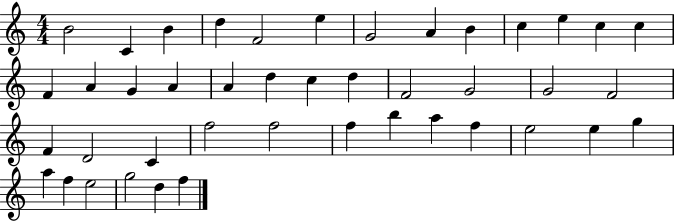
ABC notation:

X:1
T:
M:4/4
L:1/8
K:C
B4 C2 B2 | d2 F4 e2 | G4 A2 B2 | c2 e2 c2 c2 |
F2 A2 G2 A2 | A2 d2 c2 d2 | F4 G4 | G4 F4 |
F2 D4 C2 | f4 f4 | f2 b2 a2 f2 | e4 e2 g2 |
a2 f2 e4 | g4 d2 f2 |]